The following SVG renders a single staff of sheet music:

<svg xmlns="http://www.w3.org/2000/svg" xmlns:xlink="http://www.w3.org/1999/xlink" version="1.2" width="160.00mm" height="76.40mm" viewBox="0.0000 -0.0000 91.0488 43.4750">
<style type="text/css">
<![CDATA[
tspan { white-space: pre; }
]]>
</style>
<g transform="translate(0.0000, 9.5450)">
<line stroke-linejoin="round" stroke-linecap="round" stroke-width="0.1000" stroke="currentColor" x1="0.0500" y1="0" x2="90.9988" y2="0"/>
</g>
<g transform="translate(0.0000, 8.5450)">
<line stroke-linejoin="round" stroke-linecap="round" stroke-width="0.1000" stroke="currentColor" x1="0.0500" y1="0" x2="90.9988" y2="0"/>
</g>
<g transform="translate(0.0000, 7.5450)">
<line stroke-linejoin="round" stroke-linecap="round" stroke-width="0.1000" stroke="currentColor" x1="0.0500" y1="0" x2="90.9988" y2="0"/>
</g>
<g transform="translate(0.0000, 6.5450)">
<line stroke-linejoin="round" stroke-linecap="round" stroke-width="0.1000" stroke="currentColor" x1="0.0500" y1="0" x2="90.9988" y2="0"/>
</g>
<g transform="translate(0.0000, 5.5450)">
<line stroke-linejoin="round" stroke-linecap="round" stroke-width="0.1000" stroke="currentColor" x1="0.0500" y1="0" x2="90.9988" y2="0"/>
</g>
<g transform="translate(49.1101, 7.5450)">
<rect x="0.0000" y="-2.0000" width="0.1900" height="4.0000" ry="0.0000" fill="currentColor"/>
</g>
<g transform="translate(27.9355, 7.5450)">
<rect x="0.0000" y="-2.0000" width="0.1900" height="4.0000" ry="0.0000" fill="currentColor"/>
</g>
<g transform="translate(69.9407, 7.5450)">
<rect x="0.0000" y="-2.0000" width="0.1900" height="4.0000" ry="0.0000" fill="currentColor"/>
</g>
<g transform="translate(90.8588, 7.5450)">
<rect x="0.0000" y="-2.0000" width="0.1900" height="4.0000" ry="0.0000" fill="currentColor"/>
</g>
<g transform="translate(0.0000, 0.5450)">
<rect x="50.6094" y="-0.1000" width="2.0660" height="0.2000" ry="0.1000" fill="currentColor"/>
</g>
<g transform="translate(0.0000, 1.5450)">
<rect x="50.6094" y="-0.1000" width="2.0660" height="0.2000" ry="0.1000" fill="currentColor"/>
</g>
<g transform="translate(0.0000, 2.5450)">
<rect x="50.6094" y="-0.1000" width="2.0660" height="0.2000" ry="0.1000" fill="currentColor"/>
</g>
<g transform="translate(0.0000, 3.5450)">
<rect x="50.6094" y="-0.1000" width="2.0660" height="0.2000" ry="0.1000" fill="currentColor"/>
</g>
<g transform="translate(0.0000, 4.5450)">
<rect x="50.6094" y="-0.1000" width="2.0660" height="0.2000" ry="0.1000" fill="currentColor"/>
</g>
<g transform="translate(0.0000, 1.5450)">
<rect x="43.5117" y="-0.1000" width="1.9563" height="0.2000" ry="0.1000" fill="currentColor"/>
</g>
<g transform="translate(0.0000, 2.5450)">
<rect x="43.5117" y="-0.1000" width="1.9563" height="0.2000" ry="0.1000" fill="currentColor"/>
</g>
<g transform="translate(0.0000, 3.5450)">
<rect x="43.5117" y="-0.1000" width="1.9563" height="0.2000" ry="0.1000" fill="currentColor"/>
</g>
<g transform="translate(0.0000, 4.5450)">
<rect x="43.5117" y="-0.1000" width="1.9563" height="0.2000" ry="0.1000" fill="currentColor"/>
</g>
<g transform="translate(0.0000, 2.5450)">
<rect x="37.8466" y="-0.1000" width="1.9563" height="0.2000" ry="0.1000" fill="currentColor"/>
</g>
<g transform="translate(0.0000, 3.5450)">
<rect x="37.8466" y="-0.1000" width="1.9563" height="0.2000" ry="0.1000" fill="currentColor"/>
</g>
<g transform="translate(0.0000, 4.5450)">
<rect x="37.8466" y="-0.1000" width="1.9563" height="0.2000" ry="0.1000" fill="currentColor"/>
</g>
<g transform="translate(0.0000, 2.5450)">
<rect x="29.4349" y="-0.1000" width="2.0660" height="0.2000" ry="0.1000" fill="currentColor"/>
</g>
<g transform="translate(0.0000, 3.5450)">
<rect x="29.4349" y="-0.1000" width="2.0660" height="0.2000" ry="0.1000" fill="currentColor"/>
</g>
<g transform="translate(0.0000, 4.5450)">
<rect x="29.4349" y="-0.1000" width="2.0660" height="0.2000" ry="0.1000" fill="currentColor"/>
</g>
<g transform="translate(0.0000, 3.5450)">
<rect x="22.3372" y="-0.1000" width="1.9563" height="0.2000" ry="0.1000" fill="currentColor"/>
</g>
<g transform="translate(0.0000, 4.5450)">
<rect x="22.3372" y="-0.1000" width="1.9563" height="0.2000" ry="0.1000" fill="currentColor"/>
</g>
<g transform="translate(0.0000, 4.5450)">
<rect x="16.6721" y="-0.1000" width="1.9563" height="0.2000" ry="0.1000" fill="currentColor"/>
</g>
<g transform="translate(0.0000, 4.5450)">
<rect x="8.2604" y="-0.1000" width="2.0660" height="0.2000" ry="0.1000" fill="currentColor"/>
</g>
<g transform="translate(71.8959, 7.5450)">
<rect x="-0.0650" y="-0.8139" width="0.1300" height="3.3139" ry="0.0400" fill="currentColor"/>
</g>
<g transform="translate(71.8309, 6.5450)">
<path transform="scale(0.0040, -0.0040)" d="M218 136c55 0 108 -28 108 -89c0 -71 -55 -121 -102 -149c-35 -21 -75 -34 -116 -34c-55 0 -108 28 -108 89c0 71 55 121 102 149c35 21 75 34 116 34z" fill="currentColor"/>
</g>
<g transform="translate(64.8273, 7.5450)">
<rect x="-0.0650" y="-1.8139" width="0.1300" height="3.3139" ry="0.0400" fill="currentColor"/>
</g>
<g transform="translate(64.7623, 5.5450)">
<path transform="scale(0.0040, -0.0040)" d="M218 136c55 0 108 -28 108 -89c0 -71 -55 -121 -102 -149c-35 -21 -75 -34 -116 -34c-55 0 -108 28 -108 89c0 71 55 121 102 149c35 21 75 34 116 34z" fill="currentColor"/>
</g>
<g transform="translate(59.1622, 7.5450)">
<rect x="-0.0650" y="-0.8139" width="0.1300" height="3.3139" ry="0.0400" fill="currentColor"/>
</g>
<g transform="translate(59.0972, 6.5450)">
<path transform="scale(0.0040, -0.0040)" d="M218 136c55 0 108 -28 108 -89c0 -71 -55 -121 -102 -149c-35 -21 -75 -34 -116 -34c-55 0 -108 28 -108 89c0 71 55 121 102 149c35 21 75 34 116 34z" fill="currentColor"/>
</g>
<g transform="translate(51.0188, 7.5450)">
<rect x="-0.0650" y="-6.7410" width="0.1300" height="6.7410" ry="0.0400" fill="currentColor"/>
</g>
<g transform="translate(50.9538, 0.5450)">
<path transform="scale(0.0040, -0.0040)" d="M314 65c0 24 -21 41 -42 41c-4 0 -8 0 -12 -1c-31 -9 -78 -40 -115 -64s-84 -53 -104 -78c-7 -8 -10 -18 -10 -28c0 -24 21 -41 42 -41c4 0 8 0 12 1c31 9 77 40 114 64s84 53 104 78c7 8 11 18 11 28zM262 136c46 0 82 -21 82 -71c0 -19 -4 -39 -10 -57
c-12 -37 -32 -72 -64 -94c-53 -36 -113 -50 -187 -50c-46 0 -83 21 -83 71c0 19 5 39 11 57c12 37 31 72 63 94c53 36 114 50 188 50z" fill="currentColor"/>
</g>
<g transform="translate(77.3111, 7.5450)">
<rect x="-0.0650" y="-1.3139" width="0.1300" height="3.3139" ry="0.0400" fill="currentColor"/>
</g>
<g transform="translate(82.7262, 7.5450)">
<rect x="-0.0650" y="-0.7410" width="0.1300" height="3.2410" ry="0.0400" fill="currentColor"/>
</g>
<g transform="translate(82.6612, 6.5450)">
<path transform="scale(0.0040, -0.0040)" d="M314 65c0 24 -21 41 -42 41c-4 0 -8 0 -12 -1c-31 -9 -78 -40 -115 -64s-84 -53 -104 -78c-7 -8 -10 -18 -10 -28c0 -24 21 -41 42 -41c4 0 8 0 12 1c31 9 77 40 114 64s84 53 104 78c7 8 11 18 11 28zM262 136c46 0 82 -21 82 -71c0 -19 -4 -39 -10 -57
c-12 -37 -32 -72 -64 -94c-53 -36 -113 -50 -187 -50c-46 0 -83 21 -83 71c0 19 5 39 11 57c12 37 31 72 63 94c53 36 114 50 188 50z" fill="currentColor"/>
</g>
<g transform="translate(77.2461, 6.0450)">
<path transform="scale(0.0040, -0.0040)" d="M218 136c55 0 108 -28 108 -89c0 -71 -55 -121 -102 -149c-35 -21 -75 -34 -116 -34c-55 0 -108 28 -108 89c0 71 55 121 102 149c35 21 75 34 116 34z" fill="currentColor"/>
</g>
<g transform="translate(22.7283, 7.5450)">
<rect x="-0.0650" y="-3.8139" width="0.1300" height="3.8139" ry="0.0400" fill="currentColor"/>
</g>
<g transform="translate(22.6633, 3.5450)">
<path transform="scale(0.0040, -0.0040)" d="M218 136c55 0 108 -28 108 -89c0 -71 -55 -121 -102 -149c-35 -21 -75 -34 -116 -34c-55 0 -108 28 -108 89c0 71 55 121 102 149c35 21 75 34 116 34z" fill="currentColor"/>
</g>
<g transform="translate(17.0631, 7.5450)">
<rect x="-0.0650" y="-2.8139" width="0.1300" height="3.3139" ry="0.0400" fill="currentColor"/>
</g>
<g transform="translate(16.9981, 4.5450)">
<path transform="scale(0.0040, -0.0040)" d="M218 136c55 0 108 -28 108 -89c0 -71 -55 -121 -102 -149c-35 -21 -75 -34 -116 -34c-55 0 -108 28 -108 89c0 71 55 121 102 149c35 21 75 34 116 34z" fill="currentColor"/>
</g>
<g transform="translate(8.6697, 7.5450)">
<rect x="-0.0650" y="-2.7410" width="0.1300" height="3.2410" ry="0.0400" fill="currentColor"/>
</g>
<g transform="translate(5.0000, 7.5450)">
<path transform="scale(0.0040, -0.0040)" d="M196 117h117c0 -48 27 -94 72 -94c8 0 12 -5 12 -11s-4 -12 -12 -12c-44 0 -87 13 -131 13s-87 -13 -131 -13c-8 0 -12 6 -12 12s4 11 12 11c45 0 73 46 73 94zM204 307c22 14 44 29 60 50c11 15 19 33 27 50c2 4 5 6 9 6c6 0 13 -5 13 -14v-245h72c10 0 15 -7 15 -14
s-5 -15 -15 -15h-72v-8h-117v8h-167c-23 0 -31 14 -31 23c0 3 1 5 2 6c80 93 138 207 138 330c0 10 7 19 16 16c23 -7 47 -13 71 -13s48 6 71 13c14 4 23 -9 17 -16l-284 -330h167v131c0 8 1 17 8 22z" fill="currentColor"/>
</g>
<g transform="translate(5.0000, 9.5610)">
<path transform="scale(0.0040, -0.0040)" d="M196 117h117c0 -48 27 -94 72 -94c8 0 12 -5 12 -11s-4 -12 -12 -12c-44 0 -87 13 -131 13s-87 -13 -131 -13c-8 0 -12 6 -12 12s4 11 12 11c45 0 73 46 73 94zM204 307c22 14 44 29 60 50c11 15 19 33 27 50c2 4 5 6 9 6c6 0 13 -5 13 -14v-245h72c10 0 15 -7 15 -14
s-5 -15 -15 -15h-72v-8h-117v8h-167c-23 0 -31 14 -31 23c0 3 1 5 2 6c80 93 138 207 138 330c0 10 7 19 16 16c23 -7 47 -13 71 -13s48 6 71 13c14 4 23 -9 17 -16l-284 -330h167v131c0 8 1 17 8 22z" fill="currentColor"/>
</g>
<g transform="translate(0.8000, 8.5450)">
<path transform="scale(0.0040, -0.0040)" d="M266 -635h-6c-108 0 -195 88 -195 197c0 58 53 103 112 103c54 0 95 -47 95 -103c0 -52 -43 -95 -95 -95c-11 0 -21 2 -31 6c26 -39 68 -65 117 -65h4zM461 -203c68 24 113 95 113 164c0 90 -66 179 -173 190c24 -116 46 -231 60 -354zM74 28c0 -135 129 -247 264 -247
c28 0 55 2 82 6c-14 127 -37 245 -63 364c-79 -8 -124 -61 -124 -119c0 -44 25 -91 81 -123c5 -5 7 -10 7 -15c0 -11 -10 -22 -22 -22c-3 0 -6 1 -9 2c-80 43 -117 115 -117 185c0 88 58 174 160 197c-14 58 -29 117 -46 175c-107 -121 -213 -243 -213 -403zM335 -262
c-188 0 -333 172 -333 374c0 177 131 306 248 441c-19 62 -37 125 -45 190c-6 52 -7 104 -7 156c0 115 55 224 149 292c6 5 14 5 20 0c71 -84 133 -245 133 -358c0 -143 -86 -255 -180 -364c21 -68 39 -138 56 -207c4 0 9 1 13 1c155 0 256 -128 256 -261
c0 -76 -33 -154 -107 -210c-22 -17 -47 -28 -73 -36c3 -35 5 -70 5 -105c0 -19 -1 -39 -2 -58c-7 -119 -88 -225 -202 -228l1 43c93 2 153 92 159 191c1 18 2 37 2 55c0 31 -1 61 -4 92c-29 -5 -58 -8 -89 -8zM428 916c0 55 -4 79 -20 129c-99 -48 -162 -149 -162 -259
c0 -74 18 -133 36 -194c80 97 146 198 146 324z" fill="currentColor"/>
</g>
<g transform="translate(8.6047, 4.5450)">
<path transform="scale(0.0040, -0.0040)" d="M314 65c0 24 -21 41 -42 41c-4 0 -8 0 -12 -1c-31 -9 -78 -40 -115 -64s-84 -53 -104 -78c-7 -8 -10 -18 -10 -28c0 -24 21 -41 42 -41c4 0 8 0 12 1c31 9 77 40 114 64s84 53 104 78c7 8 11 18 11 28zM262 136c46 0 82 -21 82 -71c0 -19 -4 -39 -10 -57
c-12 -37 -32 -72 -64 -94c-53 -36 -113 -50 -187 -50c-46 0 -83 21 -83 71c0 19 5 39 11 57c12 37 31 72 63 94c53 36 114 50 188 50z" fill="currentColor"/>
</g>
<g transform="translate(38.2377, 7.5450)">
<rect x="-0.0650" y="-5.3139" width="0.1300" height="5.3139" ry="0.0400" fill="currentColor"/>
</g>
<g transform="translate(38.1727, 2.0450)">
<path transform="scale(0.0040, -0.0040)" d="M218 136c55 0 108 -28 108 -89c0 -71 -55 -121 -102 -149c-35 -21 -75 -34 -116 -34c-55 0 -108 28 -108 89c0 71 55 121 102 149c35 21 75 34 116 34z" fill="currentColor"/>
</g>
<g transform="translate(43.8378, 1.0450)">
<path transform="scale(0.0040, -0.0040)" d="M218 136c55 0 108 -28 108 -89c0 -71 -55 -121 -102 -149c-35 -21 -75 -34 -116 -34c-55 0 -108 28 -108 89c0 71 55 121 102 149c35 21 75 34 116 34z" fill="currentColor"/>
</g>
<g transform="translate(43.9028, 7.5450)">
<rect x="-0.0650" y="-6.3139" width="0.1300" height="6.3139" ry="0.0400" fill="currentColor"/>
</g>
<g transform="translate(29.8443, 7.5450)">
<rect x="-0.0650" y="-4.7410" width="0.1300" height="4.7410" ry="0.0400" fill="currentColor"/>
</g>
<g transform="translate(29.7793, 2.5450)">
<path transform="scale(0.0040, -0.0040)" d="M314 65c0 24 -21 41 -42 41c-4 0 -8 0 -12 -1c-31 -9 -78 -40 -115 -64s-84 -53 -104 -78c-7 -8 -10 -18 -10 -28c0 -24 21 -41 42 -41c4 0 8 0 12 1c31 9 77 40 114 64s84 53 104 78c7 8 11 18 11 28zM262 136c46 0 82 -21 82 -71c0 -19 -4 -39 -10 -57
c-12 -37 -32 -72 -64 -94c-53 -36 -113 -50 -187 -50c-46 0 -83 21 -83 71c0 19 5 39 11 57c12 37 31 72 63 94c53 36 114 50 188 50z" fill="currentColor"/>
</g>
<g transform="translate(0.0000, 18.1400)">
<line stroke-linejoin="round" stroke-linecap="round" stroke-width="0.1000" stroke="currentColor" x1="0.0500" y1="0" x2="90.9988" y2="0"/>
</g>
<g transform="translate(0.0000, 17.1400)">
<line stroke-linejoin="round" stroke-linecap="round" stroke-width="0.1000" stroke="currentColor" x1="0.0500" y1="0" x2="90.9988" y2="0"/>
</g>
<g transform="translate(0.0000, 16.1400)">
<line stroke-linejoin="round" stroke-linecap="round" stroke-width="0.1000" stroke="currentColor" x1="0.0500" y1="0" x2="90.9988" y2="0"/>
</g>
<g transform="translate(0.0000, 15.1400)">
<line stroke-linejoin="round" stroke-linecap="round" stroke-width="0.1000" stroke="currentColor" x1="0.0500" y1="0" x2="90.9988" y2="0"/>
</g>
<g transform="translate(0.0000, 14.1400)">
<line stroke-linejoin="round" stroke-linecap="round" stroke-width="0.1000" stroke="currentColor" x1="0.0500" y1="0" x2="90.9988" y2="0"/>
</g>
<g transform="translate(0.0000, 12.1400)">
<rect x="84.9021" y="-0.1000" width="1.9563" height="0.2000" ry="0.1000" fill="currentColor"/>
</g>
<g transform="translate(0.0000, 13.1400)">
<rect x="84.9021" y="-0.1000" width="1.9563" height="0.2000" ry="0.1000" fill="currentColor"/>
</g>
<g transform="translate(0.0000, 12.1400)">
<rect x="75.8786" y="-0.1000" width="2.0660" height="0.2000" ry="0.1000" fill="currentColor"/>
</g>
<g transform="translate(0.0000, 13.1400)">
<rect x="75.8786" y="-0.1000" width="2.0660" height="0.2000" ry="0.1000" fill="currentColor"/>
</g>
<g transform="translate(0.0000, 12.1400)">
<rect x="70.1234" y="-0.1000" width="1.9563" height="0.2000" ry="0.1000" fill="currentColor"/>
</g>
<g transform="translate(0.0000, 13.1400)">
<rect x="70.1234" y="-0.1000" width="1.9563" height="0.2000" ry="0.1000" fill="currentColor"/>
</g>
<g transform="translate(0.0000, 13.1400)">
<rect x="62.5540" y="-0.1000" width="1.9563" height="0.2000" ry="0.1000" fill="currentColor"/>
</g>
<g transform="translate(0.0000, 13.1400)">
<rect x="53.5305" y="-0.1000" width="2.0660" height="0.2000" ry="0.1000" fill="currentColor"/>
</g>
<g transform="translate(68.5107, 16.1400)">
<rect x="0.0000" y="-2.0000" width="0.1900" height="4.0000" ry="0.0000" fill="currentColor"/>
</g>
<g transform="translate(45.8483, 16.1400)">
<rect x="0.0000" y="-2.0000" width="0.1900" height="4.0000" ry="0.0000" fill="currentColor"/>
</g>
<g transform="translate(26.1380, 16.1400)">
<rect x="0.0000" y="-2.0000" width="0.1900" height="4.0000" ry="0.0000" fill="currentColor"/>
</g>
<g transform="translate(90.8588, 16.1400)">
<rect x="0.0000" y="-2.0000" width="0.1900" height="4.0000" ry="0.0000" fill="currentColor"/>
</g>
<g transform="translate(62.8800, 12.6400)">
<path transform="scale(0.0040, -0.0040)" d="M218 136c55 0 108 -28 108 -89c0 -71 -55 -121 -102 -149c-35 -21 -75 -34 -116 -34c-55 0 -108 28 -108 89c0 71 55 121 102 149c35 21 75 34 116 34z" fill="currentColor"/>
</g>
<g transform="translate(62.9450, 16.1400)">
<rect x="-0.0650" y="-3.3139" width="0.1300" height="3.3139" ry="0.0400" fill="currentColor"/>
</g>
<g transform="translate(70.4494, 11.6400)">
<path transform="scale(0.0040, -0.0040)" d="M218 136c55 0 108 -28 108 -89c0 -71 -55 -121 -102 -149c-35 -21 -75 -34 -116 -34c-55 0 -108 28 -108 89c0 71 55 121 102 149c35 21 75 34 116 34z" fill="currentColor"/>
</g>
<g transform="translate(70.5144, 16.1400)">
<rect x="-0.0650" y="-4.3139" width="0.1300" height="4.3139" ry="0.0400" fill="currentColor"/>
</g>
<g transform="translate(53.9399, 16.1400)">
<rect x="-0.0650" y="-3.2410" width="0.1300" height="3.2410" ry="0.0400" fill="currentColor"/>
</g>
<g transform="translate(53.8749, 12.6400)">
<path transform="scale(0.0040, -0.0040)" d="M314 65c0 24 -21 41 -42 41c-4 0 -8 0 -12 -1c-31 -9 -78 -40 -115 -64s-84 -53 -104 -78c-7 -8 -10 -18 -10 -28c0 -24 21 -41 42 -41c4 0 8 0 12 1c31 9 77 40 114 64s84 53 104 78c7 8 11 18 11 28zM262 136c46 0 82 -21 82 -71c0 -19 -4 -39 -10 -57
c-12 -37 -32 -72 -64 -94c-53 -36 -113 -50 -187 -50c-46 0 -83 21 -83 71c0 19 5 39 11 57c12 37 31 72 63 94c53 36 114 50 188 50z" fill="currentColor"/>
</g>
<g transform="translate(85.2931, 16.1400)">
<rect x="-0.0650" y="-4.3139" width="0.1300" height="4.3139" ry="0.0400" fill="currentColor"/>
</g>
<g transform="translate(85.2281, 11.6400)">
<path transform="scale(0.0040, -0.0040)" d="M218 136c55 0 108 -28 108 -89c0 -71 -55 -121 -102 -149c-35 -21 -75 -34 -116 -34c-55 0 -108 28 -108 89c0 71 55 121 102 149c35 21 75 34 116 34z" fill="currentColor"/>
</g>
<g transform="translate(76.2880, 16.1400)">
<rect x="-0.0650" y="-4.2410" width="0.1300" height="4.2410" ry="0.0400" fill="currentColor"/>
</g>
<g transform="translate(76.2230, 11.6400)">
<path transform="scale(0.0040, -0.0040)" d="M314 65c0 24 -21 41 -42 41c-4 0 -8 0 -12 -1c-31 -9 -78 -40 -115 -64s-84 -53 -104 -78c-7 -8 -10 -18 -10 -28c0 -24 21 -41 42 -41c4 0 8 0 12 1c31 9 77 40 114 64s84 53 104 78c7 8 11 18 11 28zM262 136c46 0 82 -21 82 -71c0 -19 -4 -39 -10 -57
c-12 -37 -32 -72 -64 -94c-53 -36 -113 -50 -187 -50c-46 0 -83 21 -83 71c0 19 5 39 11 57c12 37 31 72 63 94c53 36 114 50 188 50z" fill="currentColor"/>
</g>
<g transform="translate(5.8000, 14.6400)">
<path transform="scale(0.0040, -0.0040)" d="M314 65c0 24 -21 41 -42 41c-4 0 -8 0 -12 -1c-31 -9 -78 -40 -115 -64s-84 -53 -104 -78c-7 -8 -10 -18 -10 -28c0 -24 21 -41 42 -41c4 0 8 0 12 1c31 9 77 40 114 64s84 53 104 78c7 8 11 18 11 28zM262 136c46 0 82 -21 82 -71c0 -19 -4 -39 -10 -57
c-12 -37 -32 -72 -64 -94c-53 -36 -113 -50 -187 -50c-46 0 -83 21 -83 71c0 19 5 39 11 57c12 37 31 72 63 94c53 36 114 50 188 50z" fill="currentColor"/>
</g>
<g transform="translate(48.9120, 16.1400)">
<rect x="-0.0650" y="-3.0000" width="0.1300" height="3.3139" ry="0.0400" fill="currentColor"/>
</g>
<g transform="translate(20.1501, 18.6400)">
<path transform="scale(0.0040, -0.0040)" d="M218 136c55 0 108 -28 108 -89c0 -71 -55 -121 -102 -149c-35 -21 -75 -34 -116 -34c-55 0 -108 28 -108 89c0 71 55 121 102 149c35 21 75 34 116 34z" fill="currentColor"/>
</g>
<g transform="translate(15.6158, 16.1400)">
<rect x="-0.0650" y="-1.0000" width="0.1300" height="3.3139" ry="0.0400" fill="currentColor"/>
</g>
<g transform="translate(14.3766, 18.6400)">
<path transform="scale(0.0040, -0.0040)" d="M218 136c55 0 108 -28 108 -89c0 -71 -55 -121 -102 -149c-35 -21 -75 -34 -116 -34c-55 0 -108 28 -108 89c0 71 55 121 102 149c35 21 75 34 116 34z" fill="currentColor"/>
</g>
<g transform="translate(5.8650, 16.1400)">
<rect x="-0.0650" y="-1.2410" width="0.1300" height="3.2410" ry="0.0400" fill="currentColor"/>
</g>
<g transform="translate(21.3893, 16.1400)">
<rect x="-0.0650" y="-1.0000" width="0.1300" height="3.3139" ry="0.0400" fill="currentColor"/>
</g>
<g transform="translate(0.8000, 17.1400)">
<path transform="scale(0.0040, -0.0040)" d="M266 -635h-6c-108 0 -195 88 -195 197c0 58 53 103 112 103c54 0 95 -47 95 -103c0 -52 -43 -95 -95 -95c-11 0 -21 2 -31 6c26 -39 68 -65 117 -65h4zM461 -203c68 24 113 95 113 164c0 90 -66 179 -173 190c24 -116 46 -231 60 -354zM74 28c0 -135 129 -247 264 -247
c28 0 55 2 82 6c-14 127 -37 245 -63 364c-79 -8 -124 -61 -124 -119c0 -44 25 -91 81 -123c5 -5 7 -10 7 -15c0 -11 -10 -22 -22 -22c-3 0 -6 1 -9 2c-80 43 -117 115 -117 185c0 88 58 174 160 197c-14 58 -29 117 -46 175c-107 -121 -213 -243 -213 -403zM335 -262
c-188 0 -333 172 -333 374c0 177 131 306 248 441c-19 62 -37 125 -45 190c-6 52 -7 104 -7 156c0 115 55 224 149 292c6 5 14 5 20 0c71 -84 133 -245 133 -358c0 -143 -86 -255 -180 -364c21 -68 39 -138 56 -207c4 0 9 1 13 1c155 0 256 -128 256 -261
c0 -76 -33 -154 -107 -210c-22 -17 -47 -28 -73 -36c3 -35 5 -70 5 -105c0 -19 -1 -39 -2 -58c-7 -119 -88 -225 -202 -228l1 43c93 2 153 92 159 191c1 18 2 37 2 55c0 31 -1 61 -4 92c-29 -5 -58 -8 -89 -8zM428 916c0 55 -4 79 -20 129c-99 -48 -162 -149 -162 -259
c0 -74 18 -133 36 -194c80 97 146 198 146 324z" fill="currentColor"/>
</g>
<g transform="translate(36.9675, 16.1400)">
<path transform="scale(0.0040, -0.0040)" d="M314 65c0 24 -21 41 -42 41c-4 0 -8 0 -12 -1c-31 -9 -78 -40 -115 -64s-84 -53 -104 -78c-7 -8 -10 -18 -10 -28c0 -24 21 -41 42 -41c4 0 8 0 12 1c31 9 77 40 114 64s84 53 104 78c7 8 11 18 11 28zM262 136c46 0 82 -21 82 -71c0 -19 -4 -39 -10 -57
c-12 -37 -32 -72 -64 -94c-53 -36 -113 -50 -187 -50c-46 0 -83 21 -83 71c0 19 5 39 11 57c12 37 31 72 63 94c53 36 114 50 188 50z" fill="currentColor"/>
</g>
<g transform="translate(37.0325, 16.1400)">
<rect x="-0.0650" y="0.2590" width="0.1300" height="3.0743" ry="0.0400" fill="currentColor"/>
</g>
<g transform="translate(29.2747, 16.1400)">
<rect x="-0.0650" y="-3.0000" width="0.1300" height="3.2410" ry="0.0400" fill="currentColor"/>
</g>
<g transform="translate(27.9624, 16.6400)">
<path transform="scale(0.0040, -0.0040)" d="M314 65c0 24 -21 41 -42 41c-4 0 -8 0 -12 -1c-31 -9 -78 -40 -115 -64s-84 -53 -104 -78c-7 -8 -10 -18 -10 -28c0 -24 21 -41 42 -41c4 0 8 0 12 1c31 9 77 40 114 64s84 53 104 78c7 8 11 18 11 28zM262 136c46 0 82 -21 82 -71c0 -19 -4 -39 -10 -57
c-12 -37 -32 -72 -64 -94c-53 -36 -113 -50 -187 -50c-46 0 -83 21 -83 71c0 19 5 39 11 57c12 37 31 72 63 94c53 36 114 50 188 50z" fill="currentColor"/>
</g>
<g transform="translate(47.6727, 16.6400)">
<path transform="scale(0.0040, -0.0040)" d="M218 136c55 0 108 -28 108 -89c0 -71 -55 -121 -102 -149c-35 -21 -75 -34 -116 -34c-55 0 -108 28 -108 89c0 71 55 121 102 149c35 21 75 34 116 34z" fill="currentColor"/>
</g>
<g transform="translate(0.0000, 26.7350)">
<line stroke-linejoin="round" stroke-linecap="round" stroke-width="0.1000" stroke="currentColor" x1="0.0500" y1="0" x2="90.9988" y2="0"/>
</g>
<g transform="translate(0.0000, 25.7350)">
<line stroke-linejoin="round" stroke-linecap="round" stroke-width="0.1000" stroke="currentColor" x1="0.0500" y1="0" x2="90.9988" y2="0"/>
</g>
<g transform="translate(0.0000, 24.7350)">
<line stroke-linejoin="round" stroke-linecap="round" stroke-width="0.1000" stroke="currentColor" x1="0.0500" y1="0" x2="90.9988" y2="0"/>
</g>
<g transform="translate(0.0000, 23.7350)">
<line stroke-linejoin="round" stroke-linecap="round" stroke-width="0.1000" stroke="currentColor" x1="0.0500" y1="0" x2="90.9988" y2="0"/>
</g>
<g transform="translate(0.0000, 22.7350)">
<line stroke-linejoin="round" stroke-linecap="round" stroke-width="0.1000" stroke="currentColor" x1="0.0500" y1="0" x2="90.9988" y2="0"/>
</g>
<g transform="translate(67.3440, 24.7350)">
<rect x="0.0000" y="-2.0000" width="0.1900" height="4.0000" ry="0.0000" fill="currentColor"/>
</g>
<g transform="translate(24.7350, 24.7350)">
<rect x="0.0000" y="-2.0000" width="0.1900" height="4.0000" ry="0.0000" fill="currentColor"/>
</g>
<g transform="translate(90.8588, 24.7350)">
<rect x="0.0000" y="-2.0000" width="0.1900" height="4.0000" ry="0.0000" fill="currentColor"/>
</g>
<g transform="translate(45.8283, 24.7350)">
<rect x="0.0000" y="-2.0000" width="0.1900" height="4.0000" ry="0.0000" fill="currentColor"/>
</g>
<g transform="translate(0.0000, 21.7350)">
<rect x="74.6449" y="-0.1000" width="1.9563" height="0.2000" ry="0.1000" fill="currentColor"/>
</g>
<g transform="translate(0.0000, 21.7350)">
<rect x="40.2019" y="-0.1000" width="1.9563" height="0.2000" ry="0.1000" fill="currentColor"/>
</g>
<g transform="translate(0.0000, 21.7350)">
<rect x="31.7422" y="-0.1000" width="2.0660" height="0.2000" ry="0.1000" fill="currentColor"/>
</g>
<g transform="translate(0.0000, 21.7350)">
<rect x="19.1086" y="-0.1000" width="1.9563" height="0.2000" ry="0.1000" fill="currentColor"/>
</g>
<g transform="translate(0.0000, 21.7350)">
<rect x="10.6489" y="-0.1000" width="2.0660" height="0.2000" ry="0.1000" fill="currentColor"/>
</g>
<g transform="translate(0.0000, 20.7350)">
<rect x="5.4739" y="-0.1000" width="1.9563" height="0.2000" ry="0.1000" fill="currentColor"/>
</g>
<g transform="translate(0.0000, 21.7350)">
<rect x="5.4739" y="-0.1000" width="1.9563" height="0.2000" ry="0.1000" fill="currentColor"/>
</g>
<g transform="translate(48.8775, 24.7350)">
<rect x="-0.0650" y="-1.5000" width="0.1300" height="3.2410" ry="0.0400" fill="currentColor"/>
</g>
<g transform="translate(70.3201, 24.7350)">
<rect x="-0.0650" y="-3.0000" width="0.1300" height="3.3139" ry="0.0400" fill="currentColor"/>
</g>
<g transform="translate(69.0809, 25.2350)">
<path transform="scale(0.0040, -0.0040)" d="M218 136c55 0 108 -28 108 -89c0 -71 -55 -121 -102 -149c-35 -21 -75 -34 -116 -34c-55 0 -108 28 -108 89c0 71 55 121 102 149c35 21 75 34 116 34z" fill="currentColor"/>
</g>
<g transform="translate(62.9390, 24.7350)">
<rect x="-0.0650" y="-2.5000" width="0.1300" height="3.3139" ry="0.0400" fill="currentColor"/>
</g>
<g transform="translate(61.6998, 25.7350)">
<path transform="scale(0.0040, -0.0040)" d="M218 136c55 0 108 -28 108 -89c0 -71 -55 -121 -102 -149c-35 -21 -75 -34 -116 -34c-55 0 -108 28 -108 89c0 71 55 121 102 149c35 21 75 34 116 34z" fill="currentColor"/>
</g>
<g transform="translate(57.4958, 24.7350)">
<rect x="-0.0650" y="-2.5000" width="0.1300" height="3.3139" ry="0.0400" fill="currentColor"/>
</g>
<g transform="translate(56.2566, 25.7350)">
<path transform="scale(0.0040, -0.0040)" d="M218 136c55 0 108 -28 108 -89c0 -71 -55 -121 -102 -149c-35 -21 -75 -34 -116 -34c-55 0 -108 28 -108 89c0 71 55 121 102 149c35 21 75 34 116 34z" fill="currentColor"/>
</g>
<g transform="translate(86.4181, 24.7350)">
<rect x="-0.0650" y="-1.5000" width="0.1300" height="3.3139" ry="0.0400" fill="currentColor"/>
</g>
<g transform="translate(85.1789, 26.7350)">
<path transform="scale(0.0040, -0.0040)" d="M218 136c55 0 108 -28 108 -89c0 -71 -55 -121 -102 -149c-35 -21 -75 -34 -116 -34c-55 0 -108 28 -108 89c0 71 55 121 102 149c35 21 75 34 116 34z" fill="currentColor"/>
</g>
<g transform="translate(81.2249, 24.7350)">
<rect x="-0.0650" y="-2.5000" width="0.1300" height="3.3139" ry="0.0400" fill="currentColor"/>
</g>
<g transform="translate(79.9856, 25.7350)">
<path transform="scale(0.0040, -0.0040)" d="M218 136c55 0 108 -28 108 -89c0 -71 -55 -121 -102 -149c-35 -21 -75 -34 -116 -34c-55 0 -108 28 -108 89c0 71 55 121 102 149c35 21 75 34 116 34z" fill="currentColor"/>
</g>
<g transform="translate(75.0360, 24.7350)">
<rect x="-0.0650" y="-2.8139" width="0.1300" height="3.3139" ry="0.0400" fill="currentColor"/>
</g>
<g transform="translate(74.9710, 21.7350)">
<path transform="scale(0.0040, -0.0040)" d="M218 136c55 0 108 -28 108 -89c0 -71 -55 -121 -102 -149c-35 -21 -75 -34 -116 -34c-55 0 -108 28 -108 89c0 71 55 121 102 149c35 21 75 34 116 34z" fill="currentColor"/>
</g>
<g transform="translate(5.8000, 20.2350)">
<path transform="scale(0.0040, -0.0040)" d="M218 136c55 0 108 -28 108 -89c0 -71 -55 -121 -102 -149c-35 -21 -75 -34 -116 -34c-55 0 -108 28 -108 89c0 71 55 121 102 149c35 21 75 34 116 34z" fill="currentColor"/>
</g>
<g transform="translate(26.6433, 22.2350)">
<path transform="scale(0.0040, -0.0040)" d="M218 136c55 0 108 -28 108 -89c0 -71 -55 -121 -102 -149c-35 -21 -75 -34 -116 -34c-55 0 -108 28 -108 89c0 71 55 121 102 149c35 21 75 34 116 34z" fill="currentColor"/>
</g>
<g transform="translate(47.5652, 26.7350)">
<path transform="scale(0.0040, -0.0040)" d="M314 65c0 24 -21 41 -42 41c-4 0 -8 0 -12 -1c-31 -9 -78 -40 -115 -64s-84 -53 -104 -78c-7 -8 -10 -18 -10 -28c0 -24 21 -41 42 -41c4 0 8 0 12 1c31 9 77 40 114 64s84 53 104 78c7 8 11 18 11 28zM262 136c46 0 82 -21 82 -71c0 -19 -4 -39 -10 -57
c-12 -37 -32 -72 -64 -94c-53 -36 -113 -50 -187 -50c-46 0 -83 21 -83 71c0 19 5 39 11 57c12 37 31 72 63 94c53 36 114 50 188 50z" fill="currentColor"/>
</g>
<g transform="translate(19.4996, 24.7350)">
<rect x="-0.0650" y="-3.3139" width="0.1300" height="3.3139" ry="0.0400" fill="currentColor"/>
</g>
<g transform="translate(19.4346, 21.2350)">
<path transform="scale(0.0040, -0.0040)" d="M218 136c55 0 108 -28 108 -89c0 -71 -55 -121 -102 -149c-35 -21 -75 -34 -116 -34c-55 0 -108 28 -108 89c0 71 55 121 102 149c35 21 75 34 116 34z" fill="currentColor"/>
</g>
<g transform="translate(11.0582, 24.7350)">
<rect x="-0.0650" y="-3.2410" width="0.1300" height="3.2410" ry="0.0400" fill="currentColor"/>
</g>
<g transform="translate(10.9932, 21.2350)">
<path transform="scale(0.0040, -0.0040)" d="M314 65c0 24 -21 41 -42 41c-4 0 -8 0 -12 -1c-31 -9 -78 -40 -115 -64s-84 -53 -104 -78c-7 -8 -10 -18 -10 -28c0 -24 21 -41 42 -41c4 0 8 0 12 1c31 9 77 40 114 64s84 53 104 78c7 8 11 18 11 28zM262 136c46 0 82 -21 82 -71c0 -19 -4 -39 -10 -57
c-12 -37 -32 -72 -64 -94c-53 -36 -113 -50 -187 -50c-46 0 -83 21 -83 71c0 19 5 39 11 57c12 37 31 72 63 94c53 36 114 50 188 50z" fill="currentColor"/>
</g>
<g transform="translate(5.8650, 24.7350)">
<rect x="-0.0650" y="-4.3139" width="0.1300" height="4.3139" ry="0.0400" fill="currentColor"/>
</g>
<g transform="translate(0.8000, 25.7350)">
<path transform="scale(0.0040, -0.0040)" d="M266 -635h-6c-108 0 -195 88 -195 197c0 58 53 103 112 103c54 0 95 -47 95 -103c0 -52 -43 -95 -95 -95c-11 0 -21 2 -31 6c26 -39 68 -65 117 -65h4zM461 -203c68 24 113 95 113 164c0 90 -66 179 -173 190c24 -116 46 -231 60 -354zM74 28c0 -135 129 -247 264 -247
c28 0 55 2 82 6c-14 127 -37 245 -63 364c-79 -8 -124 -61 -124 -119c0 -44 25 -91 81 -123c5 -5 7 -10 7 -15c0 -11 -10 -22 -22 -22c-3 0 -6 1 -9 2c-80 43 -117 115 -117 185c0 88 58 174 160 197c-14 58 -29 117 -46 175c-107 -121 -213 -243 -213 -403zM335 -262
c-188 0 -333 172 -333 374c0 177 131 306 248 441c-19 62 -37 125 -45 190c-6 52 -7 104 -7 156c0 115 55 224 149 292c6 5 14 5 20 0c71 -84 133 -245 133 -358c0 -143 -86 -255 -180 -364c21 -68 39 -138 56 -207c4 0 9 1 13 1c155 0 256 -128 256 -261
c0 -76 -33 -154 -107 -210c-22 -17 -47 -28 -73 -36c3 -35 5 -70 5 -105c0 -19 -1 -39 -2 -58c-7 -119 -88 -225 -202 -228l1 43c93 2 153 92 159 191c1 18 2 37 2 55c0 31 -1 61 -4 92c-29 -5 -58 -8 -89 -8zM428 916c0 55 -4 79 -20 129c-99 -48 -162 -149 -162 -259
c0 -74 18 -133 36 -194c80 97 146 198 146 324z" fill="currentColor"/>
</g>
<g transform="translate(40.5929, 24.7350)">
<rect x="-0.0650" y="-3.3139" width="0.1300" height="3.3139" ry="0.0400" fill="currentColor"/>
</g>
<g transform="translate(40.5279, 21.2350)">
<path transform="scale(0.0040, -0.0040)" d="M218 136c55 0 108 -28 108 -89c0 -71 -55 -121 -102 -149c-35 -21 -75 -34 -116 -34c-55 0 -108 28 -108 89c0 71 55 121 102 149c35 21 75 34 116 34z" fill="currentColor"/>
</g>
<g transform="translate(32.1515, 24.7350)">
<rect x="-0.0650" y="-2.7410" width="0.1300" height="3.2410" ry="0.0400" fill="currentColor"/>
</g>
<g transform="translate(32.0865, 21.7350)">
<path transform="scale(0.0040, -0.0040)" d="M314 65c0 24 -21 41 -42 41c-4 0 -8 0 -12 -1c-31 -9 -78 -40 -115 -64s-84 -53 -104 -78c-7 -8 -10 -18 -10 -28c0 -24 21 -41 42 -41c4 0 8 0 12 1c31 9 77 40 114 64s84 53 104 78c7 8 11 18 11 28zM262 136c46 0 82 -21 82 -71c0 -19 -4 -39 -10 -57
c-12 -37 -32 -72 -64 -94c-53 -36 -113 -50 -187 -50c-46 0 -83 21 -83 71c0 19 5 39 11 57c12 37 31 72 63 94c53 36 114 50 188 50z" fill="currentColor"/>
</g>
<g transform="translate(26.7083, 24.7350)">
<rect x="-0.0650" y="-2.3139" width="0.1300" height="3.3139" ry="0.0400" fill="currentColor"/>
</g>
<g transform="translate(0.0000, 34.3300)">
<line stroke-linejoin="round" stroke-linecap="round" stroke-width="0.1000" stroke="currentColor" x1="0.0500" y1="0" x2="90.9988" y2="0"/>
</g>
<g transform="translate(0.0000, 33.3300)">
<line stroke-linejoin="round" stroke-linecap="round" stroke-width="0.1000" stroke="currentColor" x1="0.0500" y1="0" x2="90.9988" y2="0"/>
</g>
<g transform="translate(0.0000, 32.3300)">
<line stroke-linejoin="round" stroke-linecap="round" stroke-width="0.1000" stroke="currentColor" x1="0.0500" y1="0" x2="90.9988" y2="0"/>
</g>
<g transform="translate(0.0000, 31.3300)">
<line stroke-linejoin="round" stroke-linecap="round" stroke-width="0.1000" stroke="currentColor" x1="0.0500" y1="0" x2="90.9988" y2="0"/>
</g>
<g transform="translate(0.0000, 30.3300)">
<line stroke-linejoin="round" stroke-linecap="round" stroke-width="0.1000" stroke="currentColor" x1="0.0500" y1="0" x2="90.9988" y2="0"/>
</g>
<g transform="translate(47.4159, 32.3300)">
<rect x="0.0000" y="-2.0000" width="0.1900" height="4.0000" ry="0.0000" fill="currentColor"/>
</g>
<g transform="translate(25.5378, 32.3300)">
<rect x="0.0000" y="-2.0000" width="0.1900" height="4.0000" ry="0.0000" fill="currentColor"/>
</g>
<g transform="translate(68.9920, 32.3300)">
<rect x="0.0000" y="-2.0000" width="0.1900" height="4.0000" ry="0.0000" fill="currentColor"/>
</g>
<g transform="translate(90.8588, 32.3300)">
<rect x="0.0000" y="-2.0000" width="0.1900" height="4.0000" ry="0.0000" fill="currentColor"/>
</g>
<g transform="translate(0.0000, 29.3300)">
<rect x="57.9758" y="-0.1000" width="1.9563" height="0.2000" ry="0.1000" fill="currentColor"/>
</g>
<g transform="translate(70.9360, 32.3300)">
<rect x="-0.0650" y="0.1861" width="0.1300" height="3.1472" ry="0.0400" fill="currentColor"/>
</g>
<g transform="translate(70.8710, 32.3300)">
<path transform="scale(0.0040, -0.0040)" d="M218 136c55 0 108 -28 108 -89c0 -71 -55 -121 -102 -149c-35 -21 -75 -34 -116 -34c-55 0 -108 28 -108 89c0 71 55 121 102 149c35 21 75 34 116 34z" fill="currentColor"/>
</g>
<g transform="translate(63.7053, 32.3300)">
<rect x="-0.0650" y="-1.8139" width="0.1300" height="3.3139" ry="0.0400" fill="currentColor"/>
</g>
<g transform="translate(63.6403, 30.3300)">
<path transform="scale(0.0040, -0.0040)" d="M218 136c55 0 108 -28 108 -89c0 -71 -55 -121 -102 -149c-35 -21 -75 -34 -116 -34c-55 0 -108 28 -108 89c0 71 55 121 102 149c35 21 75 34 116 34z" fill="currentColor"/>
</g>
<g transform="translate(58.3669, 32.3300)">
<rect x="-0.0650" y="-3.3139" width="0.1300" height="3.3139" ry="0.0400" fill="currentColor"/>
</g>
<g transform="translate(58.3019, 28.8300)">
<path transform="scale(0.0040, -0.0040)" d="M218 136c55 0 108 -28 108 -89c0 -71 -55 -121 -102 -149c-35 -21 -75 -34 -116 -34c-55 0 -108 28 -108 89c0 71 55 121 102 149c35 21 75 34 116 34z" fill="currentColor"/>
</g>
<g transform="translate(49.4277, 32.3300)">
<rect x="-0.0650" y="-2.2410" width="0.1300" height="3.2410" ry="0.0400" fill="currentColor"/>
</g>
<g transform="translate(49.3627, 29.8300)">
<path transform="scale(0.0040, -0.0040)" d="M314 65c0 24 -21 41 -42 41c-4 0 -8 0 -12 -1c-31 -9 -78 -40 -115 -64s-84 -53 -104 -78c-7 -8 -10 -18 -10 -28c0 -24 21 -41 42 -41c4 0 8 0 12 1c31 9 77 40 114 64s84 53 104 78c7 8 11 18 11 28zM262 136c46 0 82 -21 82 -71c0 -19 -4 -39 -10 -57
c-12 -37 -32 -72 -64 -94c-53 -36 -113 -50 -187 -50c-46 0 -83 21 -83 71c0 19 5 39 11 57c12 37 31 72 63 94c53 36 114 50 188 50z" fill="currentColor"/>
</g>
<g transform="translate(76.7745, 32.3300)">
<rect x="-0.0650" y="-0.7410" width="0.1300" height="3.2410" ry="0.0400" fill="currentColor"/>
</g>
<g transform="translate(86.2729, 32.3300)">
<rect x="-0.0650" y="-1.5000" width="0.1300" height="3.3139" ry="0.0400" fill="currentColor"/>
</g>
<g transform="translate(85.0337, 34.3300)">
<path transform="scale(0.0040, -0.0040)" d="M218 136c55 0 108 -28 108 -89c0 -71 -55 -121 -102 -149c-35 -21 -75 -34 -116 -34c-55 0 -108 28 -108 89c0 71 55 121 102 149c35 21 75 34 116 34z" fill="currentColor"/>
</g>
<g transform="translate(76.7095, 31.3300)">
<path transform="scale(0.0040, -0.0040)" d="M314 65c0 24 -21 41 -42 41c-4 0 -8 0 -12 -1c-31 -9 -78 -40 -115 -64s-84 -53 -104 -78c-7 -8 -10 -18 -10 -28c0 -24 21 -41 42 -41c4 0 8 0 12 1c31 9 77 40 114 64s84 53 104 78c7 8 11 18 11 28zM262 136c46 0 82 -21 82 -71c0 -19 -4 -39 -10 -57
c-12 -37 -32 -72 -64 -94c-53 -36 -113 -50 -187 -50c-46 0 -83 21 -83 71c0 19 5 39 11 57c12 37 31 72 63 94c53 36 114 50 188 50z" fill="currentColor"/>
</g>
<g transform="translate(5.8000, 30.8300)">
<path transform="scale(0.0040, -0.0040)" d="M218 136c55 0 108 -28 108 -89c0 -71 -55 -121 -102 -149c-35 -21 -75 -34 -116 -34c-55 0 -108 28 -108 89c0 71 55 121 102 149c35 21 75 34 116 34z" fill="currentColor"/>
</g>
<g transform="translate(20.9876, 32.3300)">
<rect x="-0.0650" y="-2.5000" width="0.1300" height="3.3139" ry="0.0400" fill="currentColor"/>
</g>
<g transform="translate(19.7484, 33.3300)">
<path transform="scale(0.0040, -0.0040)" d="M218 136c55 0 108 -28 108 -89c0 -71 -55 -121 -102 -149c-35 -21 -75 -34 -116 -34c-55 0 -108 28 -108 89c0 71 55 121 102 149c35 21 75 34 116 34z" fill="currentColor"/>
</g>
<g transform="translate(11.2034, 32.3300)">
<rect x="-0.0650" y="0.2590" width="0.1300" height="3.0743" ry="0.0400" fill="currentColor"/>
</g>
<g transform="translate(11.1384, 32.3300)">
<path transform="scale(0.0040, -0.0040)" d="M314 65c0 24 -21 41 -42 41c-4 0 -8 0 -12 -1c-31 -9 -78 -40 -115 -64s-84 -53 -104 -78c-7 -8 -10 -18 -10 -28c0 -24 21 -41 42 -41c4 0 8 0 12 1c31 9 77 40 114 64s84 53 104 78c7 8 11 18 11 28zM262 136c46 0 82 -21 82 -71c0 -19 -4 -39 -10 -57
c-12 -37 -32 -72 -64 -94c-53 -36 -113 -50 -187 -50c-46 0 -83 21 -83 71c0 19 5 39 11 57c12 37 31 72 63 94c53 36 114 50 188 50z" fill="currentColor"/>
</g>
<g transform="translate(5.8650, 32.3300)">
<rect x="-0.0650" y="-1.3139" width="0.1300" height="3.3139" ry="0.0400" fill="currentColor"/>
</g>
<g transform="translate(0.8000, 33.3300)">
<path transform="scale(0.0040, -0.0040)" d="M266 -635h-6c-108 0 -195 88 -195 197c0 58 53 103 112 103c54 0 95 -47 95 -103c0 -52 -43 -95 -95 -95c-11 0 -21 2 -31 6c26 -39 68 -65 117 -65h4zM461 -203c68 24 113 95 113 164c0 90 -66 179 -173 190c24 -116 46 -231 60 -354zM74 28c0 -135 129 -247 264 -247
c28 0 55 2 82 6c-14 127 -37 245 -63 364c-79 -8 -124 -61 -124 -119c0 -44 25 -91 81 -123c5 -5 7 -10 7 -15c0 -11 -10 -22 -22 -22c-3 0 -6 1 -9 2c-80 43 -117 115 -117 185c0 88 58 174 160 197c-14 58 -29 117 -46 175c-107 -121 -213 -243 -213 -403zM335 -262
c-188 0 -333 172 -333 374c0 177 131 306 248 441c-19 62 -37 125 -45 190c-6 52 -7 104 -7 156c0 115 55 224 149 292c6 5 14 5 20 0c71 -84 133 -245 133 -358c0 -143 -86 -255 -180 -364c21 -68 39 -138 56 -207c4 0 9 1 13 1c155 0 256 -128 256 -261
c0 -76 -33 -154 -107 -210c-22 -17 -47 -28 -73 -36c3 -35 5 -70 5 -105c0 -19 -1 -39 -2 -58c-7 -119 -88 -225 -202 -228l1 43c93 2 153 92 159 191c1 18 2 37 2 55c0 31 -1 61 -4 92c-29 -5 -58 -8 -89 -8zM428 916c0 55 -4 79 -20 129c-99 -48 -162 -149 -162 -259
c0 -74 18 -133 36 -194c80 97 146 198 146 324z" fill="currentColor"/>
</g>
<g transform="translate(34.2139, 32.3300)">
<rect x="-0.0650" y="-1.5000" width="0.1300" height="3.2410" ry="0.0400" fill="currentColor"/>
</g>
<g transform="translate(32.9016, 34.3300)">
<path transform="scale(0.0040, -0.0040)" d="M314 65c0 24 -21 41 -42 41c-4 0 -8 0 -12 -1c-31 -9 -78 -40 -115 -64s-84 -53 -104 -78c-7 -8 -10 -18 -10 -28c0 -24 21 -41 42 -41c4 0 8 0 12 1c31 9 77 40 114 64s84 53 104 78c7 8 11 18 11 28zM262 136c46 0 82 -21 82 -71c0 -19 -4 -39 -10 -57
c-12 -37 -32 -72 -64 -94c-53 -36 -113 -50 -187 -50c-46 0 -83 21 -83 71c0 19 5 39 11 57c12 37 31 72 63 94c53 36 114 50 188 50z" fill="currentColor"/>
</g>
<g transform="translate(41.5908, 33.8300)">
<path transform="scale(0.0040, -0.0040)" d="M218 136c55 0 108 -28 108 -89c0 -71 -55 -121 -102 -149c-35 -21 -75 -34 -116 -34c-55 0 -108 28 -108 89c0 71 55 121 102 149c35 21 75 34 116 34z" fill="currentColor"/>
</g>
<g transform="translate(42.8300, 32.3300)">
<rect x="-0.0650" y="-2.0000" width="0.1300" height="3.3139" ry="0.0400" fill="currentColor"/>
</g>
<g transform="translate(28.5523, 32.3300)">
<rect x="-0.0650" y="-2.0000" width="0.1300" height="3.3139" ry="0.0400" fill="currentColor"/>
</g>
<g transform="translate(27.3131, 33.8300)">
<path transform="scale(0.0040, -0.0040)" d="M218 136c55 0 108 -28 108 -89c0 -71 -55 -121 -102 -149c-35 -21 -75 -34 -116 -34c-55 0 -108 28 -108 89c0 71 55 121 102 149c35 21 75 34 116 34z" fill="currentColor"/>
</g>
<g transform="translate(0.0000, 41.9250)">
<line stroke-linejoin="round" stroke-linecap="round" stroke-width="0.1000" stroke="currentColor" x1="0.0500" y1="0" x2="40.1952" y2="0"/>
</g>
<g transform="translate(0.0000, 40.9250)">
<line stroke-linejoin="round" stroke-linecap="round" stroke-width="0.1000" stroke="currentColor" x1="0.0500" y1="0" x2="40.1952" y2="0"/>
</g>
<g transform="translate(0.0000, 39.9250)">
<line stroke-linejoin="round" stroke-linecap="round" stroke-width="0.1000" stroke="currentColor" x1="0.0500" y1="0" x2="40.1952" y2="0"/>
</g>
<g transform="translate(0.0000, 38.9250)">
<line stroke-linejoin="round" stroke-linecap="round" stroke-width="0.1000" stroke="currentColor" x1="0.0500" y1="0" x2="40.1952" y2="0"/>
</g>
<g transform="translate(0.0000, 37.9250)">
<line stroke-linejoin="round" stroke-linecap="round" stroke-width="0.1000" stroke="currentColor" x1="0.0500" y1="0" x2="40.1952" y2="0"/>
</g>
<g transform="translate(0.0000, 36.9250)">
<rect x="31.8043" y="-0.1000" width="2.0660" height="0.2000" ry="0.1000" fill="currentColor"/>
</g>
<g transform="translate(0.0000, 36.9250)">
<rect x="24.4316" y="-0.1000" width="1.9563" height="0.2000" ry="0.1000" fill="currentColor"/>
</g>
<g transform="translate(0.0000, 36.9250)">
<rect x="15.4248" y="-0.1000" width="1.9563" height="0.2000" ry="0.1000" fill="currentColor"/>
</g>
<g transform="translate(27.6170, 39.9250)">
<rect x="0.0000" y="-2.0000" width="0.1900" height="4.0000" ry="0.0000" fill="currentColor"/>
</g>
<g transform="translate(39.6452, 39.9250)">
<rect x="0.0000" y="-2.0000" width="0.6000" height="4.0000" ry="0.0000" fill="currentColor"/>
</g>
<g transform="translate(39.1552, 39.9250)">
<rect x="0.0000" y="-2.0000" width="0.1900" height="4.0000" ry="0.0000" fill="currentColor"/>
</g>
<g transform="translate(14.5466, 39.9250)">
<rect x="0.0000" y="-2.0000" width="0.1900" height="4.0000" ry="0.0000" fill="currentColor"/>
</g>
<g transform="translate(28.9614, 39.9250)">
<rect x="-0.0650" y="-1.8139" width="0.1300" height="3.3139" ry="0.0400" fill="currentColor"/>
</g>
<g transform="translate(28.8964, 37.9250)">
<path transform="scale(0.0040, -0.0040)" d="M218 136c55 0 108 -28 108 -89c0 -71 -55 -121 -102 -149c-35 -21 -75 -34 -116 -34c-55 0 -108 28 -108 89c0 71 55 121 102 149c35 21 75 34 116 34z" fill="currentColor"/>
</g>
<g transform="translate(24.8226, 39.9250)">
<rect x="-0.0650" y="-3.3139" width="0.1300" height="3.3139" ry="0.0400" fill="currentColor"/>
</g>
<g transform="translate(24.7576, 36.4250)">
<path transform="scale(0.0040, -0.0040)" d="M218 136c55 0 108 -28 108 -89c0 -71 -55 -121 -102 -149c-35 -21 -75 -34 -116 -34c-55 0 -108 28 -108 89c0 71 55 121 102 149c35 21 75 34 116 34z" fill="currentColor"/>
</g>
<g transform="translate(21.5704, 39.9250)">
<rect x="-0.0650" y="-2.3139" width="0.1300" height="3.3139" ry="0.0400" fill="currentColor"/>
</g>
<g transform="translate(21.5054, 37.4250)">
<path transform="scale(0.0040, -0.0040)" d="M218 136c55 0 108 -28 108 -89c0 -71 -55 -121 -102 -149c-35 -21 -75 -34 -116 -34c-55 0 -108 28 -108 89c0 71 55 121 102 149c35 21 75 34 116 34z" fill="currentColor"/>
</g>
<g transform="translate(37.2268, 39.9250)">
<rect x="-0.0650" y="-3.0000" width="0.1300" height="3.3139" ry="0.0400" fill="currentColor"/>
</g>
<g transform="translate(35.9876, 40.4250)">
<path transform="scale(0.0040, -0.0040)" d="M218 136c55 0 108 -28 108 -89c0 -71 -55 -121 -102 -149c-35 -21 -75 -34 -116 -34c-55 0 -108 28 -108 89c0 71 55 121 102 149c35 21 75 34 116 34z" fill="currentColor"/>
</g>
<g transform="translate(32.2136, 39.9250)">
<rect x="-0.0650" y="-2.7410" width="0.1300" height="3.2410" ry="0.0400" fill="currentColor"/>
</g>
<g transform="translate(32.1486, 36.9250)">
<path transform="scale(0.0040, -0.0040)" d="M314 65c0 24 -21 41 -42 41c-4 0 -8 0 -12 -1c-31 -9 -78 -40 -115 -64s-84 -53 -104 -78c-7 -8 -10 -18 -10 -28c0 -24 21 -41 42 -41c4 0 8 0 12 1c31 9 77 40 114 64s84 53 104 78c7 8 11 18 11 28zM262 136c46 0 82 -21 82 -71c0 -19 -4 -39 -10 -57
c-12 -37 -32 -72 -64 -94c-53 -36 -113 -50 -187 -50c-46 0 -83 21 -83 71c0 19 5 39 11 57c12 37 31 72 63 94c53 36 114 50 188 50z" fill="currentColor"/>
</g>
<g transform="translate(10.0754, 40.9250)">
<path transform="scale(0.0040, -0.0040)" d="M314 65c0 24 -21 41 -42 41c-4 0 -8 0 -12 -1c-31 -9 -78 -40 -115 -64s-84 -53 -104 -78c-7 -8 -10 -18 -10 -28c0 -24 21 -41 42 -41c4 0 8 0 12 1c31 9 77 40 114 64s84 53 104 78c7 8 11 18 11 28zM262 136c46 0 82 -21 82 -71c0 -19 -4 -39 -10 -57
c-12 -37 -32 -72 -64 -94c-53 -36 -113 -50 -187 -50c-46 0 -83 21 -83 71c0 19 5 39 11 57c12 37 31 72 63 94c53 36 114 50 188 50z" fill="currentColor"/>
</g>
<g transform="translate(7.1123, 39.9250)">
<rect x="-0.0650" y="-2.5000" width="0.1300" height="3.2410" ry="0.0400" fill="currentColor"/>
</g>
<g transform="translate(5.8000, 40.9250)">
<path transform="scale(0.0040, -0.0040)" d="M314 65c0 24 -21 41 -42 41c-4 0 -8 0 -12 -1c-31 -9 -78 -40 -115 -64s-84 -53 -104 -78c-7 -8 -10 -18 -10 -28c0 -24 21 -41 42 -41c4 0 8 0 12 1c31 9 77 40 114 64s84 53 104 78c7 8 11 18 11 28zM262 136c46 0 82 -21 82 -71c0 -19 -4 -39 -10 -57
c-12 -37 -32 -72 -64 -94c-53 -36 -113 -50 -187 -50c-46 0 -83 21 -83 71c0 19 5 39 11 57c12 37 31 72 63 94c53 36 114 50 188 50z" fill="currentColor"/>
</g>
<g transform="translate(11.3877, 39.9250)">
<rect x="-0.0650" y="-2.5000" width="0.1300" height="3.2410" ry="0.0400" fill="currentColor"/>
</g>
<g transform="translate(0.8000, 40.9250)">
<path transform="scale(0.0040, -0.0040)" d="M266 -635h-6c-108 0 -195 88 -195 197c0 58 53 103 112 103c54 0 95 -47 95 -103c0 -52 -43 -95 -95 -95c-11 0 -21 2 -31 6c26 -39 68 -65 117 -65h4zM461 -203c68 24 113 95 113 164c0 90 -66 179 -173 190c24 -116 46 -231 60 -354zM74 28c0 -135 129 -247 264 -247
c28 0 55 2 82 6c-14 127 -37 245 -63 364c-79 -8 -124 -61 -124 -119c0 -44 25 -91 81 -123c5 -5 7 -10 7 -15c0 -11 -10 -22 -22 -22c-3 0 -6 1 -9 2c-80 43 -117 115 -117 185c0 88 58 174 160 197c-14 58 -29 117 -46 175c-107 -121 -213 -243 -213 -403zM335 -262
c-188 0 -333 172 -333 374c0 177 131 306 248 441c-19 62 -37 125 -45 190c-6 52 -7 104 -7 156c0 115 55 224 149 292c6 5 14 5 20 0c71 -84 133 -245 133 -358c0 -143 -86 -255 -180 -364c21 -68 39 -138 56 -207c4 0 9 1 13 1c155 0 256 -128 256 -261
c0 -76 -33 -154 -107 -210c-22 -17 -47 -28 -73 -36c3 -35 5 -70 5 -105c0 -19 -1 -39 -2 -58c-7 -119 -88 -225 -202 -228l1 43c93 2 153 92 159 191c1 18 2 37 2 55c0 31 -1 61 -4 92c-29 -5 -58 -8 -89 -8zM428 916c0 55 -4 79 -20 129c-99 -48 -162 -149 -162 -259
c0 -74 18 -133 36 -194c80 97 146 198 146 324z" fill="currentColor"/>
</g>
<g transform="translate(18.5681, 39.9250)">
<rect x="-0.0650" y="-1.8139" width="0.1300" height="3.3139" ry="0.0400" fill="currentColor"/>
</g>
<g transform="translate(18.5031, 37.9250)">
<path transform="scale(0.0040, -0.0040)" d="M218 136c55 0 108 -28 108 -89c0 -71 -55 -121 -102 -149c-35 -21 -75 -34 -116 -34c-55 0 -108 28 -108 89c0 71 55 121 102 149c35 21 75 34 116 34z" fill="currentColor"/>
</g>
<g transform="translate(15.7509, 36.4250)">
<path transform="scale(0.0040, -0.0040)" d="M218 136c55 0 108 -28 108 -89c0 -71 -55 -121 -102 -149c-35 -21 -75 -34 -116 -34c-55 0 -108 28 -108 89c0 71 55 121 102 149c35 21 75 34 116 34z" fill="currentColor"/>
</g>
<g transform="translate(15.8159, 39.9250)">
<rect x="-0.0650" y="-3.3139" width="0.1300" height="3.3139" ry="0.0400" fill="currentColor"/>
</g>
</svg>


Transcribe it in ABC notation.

X:1
T:
M:4/4
L:1/8
K:C
a4 a2 c'2 | e'4 f'2 a'2 | b'4 d2 f2 | d2 e2 d4 |
e4 D2 D2 | A4 B4 | A2 b4 b2 | d'2 d'4 d'2 |
d'2 b4 b2 | g2 a4 b2 | E4 G2 G2 | A2 a2 G2 E2 |
e2 B4 G2 | F2 E4 F2 | g4 b2 f2 | B2 d4 E2 |
G4 G4 | b2 f2 g2 b2 | f2 a4 A2 |]